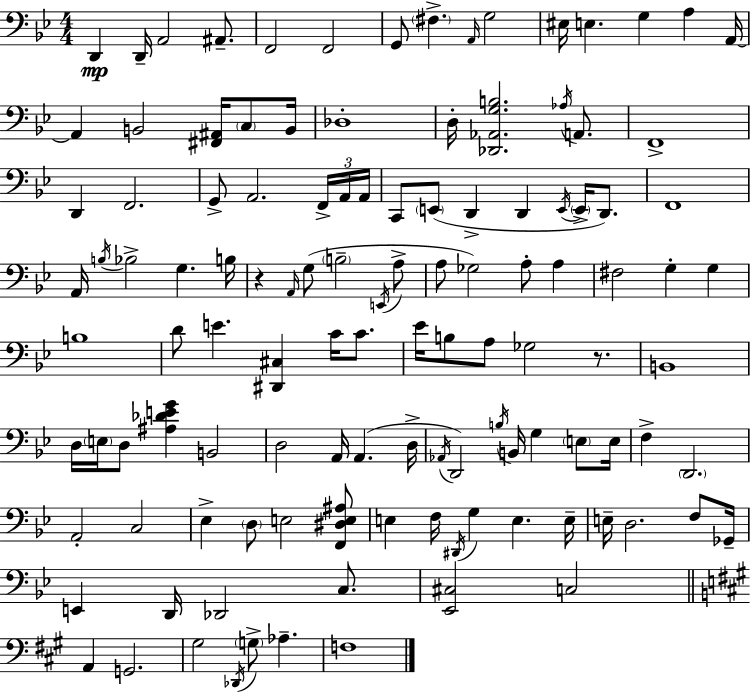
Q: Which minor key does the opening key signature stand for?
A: G minor